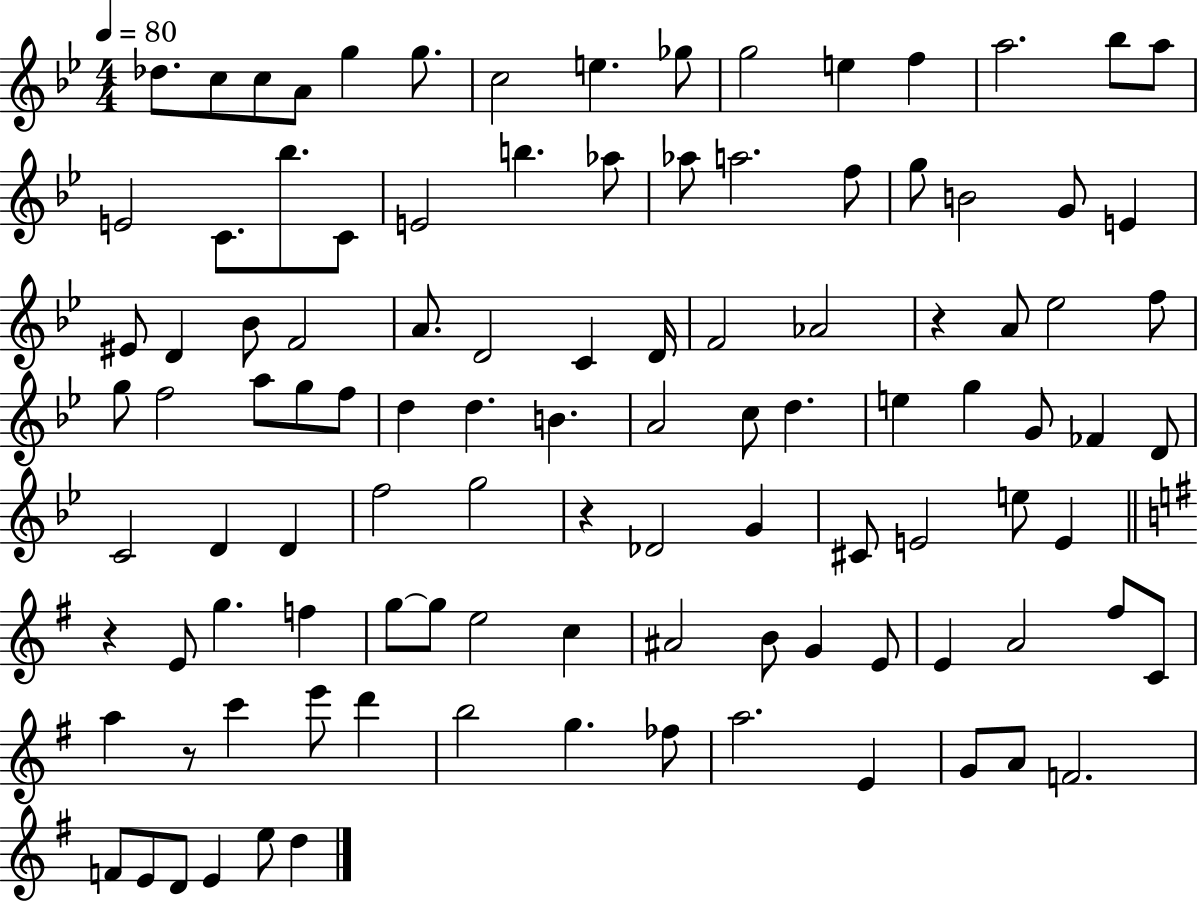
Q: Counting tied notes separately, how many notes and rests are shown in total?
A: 106